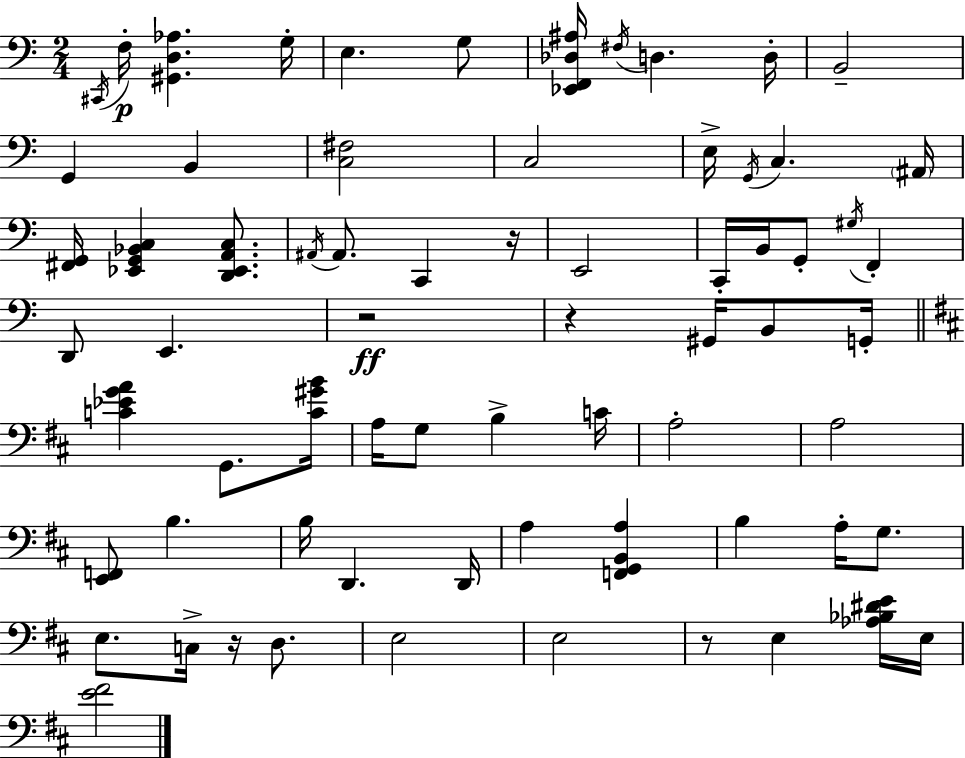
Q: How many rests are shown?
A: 5